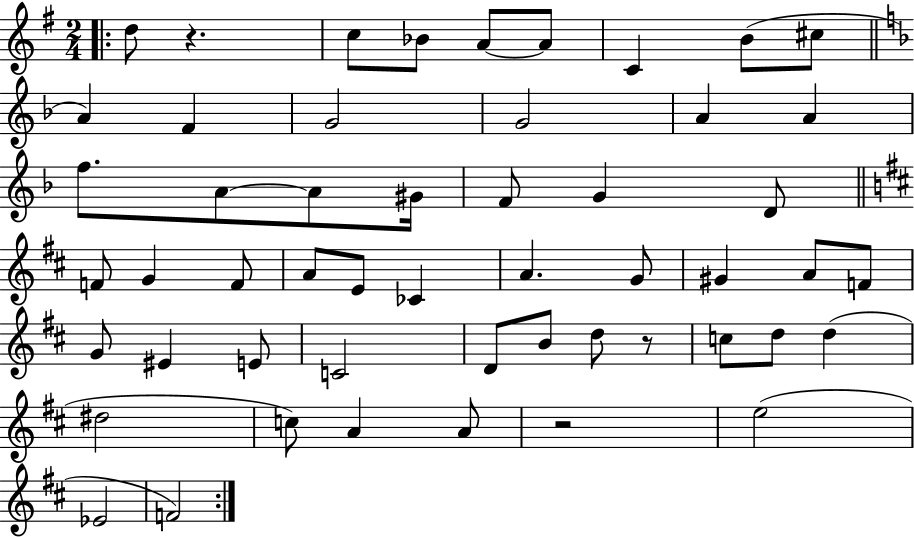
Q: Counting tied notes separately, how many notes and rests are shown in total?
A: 52